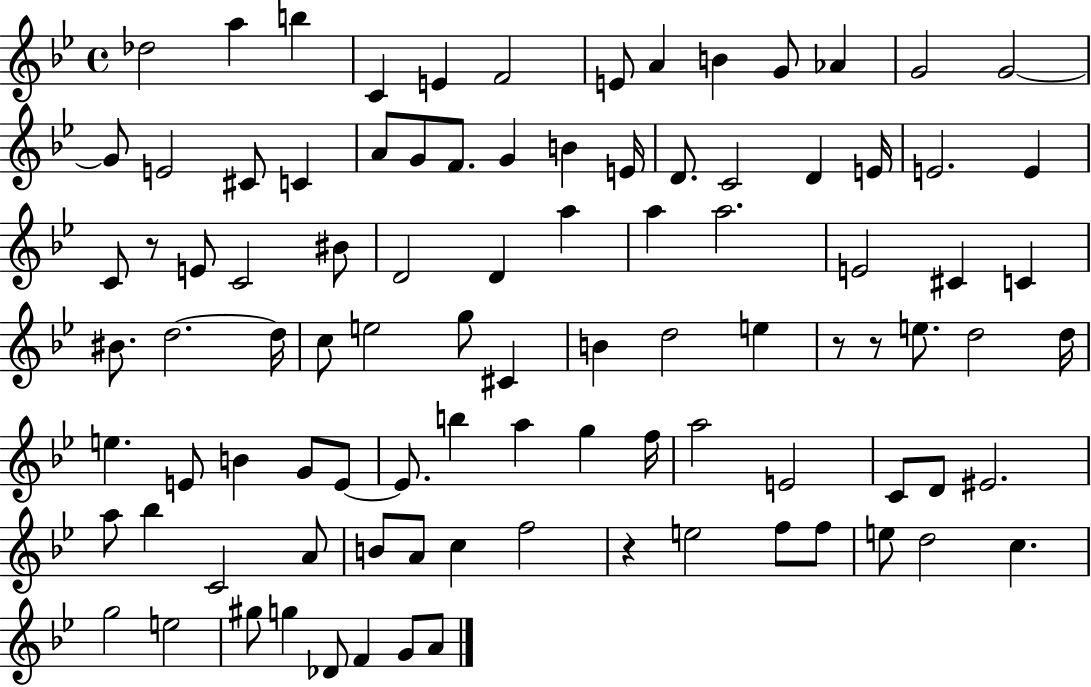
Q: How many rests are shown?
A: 4